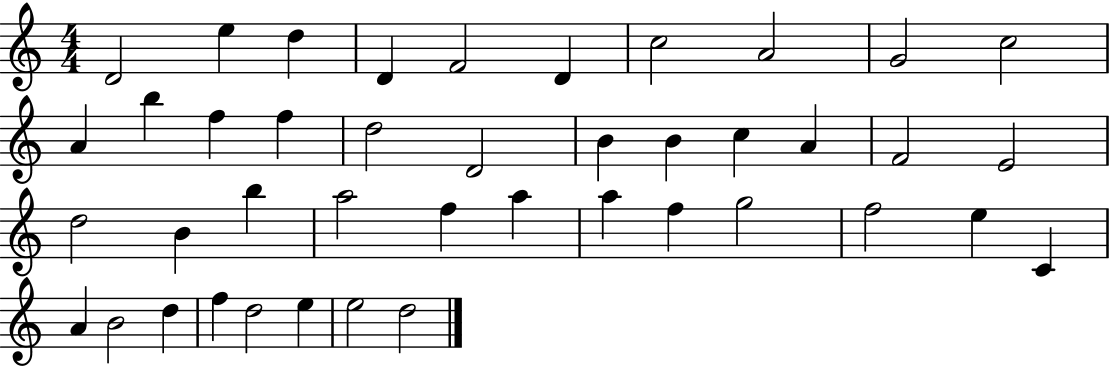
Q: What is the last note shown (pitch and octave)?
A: D5